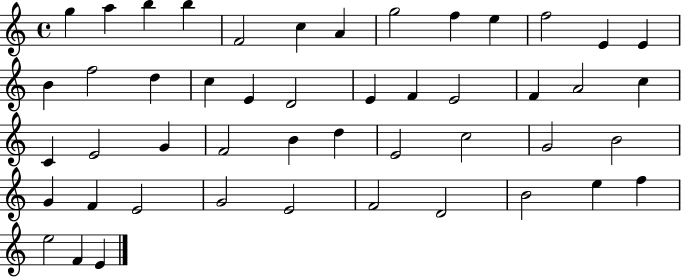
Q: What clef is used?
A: treble